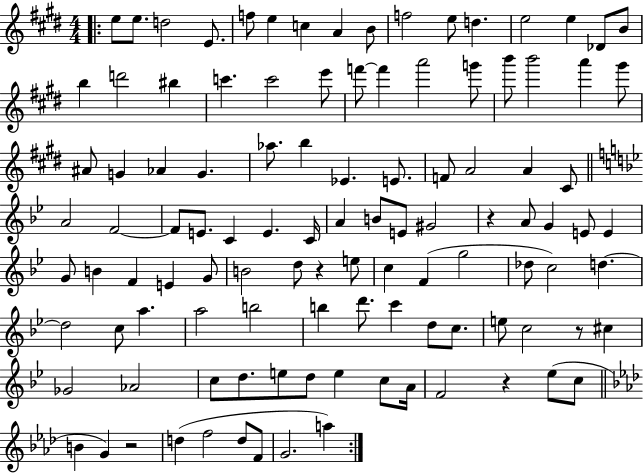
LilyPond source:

{
  \clef treble
  \numericTimeSignature
  \time 4/4
  \key e \major
  \repeat volta 2 { \bar ".|:" e''8 e''8. d''2 e'8. | f''8 e''4 c''4 a'4 b'8 | f''2 e''8 d''4. | e''2 e''4 des'8 b'8 | \break b''4 d'''2 bis''4 | c'''4. c'''2 e'''8 | f'''8~ f'''4 a'''2 g'''8 | b'''8 b'''2 a'''4 gis'''8 | \break ais'8 g'4 aes'4 g'4. | aes''8. b''4 ees'4. e'8. | f'8 a'2 a'4 cis'8 | \bar "||" \break \key bes \major a'2 f'2~ | f'8 e'8. c'4 e'4. c'16 | a'4 b'8 e'8 gis'2 | r4 a'8 g'4 e'8 e'4 | \break g'8 b'4 f'4 e'4 g'8 | b'2 d''8 r4 e''8 | c''4 f'4( g''2 | des''8 c''2) d''4.~ | \break d''2 c''8 a''4. | a''2 b''2 | b''4 d'''8. c'''4 d''8 c''8. | e''8 c''2 r8 cis''4 | \break ges'2 aes'2 | c''8 d''8. e''8 d''8 e''4 c''8 a'16 | f'2 r4 ees''8( c''8 | \bar "||" \break \key f \minor b'4 g'4) r2 | d''4( f''2 d''8 f'8 | g'2. a''4) | }
}